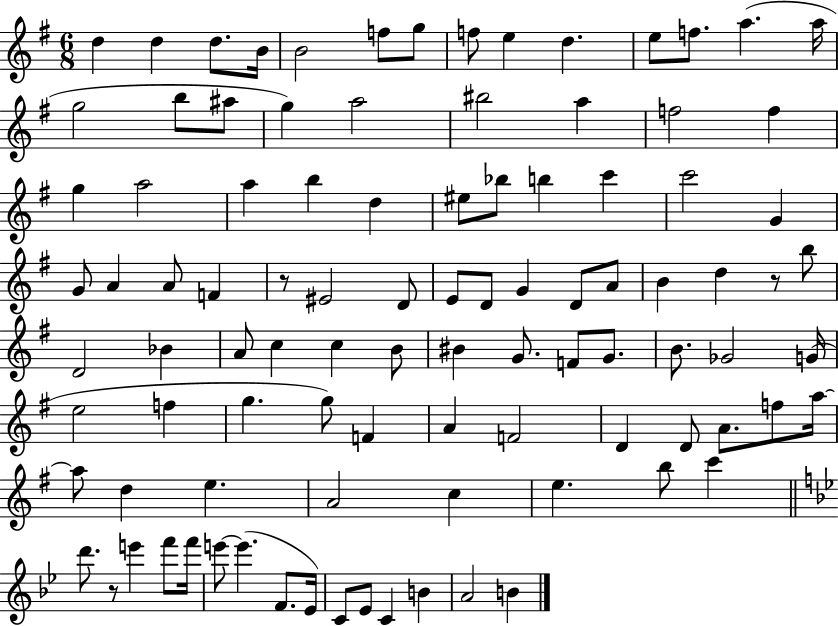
X:1
T:
M:6/8
L:1/8
K:G
d2 d2 d3/2 B/2 | B4 =f g | =f e2 d3 | e =f3/2 (a3 a/2 |
g4 b ^a | g2) a4 | ^b4 a2 | =f4 =f2 |
g2 a4 | a2 b2 d2 | ^e _b =b2 c'2 | c'4 G2 |
G A2 A =F2 | z ^E4 D | E D G2 D A | B2 d2 z b |
D4 _B2 | A c2 c2 B | ^B2 G3/2 =F G3/2 | B3/2 _G4 (=G/2 |
e4 =f2 | g3 g) =F2 | A2 =F4 | D2 D A3/2 =f a/2- |
a d2 e3 | A4 c2 | e3 b c'2 ||
K:Bb
d'3/2 z =e'2 f' f'/2 | =e'- (=e'3 F3/2 _E/2) | C E C2 =B2 | A4 =B2 |]